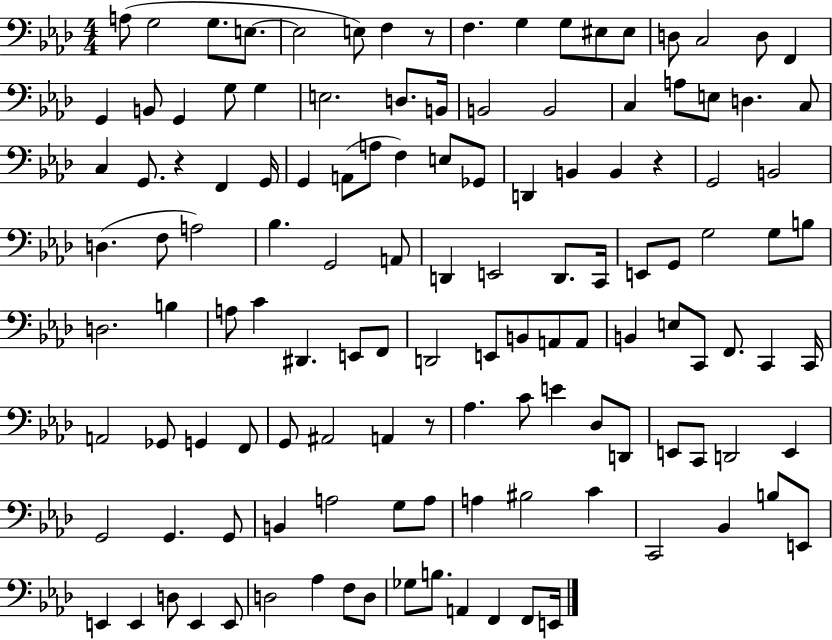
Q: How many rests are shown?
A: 4